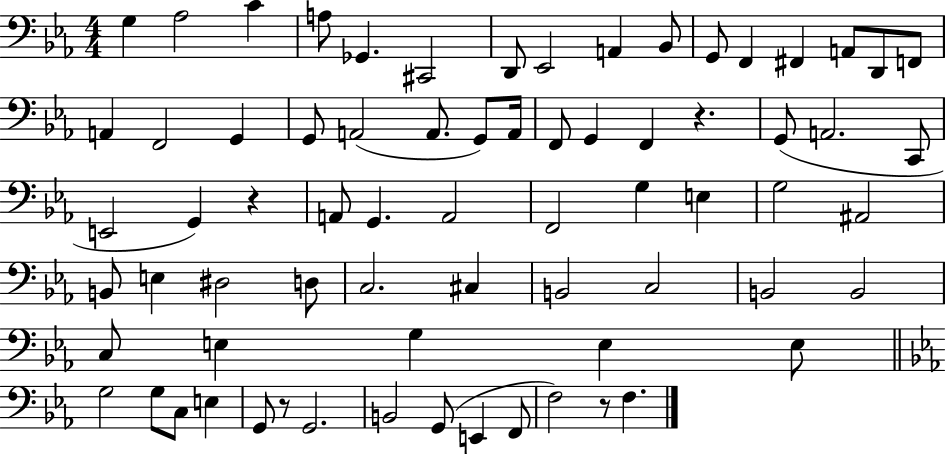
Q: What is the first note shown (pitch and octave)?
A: G3